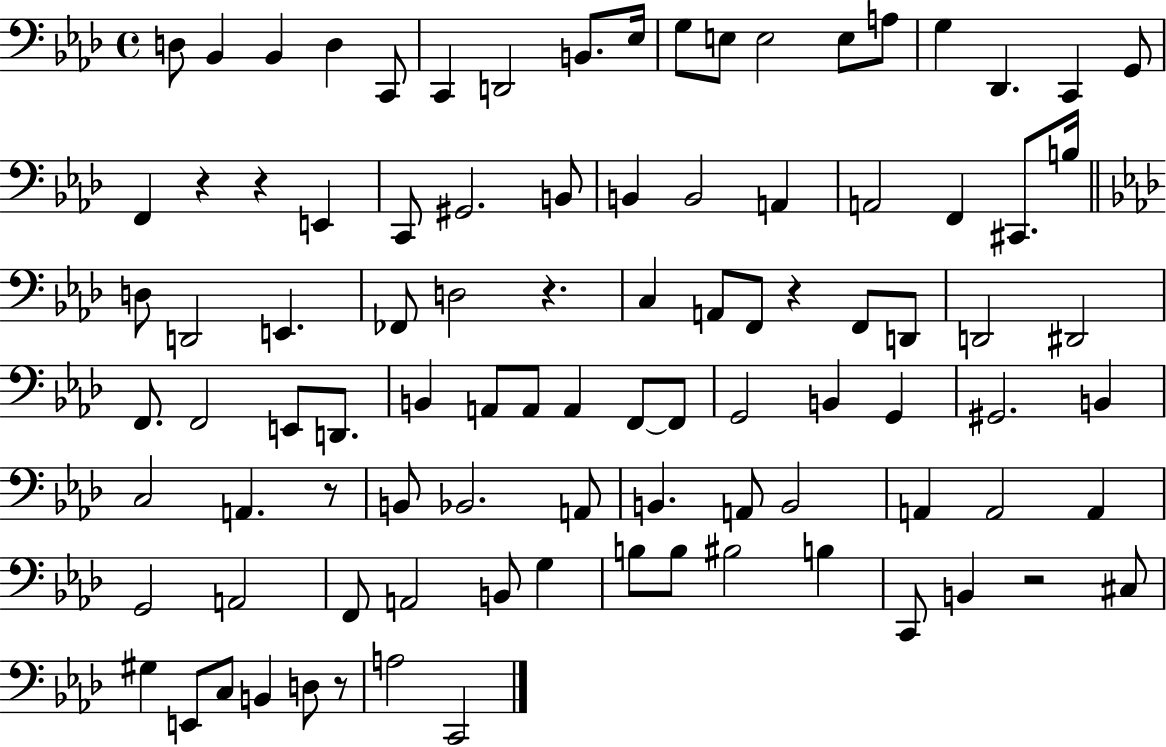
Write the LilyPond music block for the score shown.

{
  \clef bass
  \time 4/4
  \defaultTimeSignature
  \key aes \major
  d8 bes,4 bes,4 d4 c,8 | c,4 d,2 b,8. ees16 | g8 e8 e2 e8 a8 | g4 des,4. c,4 g,8 | \break f,4 r4 r4 e,4 | c,8 gis,2. b,8 | b,4 b,2 a,4 | a,2 f,4 cis,8. b16 | \break \bar "||" \break \key aes \major d8 d,2 e,4. | fes,8 d2 r4. | c4 a,8 f,8 r4 f,8 d,8 | d,2 dis,2 | \break f,8. f,2 e,8 d,8. | b,4 a,8 a,8 a,4 f,8~ f,8 | g,2 b,4 g,4 | gis,2. b,4 | \break c2 a,4. r8 | b,8 bes,2. a,8 | b,4. a,8 b,2 | a,4 a,2 a,4 | \break g,2 a,2 | f,8 a,2 b,8 g4 | b8 b8 bis2 b4 | c,8 b,4 r2 cis8 | \break gis4 e,8 c8 b,4 d8 r8 | a2 c,2 | \bar "|."
}